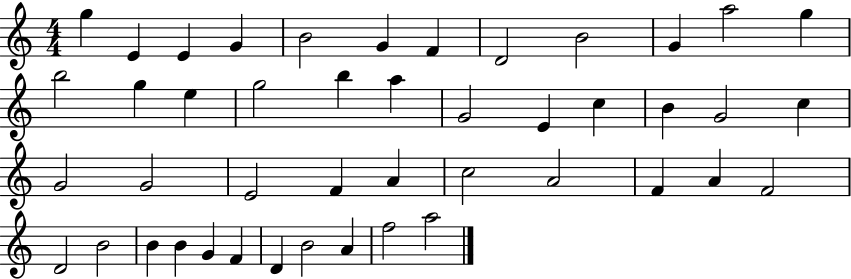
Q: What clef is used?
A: treble